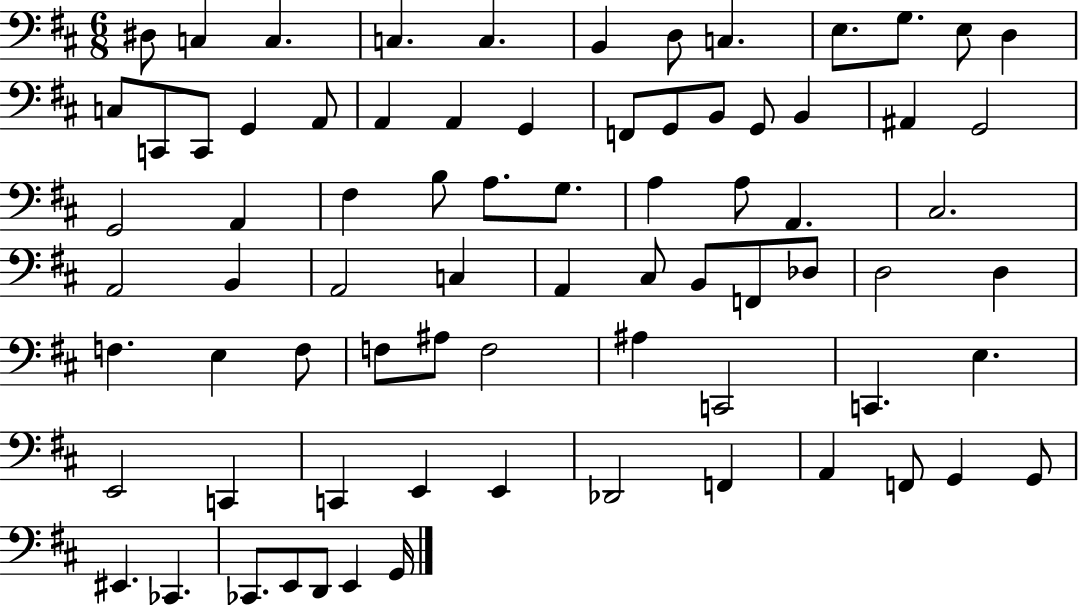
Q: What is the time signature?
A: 6/8